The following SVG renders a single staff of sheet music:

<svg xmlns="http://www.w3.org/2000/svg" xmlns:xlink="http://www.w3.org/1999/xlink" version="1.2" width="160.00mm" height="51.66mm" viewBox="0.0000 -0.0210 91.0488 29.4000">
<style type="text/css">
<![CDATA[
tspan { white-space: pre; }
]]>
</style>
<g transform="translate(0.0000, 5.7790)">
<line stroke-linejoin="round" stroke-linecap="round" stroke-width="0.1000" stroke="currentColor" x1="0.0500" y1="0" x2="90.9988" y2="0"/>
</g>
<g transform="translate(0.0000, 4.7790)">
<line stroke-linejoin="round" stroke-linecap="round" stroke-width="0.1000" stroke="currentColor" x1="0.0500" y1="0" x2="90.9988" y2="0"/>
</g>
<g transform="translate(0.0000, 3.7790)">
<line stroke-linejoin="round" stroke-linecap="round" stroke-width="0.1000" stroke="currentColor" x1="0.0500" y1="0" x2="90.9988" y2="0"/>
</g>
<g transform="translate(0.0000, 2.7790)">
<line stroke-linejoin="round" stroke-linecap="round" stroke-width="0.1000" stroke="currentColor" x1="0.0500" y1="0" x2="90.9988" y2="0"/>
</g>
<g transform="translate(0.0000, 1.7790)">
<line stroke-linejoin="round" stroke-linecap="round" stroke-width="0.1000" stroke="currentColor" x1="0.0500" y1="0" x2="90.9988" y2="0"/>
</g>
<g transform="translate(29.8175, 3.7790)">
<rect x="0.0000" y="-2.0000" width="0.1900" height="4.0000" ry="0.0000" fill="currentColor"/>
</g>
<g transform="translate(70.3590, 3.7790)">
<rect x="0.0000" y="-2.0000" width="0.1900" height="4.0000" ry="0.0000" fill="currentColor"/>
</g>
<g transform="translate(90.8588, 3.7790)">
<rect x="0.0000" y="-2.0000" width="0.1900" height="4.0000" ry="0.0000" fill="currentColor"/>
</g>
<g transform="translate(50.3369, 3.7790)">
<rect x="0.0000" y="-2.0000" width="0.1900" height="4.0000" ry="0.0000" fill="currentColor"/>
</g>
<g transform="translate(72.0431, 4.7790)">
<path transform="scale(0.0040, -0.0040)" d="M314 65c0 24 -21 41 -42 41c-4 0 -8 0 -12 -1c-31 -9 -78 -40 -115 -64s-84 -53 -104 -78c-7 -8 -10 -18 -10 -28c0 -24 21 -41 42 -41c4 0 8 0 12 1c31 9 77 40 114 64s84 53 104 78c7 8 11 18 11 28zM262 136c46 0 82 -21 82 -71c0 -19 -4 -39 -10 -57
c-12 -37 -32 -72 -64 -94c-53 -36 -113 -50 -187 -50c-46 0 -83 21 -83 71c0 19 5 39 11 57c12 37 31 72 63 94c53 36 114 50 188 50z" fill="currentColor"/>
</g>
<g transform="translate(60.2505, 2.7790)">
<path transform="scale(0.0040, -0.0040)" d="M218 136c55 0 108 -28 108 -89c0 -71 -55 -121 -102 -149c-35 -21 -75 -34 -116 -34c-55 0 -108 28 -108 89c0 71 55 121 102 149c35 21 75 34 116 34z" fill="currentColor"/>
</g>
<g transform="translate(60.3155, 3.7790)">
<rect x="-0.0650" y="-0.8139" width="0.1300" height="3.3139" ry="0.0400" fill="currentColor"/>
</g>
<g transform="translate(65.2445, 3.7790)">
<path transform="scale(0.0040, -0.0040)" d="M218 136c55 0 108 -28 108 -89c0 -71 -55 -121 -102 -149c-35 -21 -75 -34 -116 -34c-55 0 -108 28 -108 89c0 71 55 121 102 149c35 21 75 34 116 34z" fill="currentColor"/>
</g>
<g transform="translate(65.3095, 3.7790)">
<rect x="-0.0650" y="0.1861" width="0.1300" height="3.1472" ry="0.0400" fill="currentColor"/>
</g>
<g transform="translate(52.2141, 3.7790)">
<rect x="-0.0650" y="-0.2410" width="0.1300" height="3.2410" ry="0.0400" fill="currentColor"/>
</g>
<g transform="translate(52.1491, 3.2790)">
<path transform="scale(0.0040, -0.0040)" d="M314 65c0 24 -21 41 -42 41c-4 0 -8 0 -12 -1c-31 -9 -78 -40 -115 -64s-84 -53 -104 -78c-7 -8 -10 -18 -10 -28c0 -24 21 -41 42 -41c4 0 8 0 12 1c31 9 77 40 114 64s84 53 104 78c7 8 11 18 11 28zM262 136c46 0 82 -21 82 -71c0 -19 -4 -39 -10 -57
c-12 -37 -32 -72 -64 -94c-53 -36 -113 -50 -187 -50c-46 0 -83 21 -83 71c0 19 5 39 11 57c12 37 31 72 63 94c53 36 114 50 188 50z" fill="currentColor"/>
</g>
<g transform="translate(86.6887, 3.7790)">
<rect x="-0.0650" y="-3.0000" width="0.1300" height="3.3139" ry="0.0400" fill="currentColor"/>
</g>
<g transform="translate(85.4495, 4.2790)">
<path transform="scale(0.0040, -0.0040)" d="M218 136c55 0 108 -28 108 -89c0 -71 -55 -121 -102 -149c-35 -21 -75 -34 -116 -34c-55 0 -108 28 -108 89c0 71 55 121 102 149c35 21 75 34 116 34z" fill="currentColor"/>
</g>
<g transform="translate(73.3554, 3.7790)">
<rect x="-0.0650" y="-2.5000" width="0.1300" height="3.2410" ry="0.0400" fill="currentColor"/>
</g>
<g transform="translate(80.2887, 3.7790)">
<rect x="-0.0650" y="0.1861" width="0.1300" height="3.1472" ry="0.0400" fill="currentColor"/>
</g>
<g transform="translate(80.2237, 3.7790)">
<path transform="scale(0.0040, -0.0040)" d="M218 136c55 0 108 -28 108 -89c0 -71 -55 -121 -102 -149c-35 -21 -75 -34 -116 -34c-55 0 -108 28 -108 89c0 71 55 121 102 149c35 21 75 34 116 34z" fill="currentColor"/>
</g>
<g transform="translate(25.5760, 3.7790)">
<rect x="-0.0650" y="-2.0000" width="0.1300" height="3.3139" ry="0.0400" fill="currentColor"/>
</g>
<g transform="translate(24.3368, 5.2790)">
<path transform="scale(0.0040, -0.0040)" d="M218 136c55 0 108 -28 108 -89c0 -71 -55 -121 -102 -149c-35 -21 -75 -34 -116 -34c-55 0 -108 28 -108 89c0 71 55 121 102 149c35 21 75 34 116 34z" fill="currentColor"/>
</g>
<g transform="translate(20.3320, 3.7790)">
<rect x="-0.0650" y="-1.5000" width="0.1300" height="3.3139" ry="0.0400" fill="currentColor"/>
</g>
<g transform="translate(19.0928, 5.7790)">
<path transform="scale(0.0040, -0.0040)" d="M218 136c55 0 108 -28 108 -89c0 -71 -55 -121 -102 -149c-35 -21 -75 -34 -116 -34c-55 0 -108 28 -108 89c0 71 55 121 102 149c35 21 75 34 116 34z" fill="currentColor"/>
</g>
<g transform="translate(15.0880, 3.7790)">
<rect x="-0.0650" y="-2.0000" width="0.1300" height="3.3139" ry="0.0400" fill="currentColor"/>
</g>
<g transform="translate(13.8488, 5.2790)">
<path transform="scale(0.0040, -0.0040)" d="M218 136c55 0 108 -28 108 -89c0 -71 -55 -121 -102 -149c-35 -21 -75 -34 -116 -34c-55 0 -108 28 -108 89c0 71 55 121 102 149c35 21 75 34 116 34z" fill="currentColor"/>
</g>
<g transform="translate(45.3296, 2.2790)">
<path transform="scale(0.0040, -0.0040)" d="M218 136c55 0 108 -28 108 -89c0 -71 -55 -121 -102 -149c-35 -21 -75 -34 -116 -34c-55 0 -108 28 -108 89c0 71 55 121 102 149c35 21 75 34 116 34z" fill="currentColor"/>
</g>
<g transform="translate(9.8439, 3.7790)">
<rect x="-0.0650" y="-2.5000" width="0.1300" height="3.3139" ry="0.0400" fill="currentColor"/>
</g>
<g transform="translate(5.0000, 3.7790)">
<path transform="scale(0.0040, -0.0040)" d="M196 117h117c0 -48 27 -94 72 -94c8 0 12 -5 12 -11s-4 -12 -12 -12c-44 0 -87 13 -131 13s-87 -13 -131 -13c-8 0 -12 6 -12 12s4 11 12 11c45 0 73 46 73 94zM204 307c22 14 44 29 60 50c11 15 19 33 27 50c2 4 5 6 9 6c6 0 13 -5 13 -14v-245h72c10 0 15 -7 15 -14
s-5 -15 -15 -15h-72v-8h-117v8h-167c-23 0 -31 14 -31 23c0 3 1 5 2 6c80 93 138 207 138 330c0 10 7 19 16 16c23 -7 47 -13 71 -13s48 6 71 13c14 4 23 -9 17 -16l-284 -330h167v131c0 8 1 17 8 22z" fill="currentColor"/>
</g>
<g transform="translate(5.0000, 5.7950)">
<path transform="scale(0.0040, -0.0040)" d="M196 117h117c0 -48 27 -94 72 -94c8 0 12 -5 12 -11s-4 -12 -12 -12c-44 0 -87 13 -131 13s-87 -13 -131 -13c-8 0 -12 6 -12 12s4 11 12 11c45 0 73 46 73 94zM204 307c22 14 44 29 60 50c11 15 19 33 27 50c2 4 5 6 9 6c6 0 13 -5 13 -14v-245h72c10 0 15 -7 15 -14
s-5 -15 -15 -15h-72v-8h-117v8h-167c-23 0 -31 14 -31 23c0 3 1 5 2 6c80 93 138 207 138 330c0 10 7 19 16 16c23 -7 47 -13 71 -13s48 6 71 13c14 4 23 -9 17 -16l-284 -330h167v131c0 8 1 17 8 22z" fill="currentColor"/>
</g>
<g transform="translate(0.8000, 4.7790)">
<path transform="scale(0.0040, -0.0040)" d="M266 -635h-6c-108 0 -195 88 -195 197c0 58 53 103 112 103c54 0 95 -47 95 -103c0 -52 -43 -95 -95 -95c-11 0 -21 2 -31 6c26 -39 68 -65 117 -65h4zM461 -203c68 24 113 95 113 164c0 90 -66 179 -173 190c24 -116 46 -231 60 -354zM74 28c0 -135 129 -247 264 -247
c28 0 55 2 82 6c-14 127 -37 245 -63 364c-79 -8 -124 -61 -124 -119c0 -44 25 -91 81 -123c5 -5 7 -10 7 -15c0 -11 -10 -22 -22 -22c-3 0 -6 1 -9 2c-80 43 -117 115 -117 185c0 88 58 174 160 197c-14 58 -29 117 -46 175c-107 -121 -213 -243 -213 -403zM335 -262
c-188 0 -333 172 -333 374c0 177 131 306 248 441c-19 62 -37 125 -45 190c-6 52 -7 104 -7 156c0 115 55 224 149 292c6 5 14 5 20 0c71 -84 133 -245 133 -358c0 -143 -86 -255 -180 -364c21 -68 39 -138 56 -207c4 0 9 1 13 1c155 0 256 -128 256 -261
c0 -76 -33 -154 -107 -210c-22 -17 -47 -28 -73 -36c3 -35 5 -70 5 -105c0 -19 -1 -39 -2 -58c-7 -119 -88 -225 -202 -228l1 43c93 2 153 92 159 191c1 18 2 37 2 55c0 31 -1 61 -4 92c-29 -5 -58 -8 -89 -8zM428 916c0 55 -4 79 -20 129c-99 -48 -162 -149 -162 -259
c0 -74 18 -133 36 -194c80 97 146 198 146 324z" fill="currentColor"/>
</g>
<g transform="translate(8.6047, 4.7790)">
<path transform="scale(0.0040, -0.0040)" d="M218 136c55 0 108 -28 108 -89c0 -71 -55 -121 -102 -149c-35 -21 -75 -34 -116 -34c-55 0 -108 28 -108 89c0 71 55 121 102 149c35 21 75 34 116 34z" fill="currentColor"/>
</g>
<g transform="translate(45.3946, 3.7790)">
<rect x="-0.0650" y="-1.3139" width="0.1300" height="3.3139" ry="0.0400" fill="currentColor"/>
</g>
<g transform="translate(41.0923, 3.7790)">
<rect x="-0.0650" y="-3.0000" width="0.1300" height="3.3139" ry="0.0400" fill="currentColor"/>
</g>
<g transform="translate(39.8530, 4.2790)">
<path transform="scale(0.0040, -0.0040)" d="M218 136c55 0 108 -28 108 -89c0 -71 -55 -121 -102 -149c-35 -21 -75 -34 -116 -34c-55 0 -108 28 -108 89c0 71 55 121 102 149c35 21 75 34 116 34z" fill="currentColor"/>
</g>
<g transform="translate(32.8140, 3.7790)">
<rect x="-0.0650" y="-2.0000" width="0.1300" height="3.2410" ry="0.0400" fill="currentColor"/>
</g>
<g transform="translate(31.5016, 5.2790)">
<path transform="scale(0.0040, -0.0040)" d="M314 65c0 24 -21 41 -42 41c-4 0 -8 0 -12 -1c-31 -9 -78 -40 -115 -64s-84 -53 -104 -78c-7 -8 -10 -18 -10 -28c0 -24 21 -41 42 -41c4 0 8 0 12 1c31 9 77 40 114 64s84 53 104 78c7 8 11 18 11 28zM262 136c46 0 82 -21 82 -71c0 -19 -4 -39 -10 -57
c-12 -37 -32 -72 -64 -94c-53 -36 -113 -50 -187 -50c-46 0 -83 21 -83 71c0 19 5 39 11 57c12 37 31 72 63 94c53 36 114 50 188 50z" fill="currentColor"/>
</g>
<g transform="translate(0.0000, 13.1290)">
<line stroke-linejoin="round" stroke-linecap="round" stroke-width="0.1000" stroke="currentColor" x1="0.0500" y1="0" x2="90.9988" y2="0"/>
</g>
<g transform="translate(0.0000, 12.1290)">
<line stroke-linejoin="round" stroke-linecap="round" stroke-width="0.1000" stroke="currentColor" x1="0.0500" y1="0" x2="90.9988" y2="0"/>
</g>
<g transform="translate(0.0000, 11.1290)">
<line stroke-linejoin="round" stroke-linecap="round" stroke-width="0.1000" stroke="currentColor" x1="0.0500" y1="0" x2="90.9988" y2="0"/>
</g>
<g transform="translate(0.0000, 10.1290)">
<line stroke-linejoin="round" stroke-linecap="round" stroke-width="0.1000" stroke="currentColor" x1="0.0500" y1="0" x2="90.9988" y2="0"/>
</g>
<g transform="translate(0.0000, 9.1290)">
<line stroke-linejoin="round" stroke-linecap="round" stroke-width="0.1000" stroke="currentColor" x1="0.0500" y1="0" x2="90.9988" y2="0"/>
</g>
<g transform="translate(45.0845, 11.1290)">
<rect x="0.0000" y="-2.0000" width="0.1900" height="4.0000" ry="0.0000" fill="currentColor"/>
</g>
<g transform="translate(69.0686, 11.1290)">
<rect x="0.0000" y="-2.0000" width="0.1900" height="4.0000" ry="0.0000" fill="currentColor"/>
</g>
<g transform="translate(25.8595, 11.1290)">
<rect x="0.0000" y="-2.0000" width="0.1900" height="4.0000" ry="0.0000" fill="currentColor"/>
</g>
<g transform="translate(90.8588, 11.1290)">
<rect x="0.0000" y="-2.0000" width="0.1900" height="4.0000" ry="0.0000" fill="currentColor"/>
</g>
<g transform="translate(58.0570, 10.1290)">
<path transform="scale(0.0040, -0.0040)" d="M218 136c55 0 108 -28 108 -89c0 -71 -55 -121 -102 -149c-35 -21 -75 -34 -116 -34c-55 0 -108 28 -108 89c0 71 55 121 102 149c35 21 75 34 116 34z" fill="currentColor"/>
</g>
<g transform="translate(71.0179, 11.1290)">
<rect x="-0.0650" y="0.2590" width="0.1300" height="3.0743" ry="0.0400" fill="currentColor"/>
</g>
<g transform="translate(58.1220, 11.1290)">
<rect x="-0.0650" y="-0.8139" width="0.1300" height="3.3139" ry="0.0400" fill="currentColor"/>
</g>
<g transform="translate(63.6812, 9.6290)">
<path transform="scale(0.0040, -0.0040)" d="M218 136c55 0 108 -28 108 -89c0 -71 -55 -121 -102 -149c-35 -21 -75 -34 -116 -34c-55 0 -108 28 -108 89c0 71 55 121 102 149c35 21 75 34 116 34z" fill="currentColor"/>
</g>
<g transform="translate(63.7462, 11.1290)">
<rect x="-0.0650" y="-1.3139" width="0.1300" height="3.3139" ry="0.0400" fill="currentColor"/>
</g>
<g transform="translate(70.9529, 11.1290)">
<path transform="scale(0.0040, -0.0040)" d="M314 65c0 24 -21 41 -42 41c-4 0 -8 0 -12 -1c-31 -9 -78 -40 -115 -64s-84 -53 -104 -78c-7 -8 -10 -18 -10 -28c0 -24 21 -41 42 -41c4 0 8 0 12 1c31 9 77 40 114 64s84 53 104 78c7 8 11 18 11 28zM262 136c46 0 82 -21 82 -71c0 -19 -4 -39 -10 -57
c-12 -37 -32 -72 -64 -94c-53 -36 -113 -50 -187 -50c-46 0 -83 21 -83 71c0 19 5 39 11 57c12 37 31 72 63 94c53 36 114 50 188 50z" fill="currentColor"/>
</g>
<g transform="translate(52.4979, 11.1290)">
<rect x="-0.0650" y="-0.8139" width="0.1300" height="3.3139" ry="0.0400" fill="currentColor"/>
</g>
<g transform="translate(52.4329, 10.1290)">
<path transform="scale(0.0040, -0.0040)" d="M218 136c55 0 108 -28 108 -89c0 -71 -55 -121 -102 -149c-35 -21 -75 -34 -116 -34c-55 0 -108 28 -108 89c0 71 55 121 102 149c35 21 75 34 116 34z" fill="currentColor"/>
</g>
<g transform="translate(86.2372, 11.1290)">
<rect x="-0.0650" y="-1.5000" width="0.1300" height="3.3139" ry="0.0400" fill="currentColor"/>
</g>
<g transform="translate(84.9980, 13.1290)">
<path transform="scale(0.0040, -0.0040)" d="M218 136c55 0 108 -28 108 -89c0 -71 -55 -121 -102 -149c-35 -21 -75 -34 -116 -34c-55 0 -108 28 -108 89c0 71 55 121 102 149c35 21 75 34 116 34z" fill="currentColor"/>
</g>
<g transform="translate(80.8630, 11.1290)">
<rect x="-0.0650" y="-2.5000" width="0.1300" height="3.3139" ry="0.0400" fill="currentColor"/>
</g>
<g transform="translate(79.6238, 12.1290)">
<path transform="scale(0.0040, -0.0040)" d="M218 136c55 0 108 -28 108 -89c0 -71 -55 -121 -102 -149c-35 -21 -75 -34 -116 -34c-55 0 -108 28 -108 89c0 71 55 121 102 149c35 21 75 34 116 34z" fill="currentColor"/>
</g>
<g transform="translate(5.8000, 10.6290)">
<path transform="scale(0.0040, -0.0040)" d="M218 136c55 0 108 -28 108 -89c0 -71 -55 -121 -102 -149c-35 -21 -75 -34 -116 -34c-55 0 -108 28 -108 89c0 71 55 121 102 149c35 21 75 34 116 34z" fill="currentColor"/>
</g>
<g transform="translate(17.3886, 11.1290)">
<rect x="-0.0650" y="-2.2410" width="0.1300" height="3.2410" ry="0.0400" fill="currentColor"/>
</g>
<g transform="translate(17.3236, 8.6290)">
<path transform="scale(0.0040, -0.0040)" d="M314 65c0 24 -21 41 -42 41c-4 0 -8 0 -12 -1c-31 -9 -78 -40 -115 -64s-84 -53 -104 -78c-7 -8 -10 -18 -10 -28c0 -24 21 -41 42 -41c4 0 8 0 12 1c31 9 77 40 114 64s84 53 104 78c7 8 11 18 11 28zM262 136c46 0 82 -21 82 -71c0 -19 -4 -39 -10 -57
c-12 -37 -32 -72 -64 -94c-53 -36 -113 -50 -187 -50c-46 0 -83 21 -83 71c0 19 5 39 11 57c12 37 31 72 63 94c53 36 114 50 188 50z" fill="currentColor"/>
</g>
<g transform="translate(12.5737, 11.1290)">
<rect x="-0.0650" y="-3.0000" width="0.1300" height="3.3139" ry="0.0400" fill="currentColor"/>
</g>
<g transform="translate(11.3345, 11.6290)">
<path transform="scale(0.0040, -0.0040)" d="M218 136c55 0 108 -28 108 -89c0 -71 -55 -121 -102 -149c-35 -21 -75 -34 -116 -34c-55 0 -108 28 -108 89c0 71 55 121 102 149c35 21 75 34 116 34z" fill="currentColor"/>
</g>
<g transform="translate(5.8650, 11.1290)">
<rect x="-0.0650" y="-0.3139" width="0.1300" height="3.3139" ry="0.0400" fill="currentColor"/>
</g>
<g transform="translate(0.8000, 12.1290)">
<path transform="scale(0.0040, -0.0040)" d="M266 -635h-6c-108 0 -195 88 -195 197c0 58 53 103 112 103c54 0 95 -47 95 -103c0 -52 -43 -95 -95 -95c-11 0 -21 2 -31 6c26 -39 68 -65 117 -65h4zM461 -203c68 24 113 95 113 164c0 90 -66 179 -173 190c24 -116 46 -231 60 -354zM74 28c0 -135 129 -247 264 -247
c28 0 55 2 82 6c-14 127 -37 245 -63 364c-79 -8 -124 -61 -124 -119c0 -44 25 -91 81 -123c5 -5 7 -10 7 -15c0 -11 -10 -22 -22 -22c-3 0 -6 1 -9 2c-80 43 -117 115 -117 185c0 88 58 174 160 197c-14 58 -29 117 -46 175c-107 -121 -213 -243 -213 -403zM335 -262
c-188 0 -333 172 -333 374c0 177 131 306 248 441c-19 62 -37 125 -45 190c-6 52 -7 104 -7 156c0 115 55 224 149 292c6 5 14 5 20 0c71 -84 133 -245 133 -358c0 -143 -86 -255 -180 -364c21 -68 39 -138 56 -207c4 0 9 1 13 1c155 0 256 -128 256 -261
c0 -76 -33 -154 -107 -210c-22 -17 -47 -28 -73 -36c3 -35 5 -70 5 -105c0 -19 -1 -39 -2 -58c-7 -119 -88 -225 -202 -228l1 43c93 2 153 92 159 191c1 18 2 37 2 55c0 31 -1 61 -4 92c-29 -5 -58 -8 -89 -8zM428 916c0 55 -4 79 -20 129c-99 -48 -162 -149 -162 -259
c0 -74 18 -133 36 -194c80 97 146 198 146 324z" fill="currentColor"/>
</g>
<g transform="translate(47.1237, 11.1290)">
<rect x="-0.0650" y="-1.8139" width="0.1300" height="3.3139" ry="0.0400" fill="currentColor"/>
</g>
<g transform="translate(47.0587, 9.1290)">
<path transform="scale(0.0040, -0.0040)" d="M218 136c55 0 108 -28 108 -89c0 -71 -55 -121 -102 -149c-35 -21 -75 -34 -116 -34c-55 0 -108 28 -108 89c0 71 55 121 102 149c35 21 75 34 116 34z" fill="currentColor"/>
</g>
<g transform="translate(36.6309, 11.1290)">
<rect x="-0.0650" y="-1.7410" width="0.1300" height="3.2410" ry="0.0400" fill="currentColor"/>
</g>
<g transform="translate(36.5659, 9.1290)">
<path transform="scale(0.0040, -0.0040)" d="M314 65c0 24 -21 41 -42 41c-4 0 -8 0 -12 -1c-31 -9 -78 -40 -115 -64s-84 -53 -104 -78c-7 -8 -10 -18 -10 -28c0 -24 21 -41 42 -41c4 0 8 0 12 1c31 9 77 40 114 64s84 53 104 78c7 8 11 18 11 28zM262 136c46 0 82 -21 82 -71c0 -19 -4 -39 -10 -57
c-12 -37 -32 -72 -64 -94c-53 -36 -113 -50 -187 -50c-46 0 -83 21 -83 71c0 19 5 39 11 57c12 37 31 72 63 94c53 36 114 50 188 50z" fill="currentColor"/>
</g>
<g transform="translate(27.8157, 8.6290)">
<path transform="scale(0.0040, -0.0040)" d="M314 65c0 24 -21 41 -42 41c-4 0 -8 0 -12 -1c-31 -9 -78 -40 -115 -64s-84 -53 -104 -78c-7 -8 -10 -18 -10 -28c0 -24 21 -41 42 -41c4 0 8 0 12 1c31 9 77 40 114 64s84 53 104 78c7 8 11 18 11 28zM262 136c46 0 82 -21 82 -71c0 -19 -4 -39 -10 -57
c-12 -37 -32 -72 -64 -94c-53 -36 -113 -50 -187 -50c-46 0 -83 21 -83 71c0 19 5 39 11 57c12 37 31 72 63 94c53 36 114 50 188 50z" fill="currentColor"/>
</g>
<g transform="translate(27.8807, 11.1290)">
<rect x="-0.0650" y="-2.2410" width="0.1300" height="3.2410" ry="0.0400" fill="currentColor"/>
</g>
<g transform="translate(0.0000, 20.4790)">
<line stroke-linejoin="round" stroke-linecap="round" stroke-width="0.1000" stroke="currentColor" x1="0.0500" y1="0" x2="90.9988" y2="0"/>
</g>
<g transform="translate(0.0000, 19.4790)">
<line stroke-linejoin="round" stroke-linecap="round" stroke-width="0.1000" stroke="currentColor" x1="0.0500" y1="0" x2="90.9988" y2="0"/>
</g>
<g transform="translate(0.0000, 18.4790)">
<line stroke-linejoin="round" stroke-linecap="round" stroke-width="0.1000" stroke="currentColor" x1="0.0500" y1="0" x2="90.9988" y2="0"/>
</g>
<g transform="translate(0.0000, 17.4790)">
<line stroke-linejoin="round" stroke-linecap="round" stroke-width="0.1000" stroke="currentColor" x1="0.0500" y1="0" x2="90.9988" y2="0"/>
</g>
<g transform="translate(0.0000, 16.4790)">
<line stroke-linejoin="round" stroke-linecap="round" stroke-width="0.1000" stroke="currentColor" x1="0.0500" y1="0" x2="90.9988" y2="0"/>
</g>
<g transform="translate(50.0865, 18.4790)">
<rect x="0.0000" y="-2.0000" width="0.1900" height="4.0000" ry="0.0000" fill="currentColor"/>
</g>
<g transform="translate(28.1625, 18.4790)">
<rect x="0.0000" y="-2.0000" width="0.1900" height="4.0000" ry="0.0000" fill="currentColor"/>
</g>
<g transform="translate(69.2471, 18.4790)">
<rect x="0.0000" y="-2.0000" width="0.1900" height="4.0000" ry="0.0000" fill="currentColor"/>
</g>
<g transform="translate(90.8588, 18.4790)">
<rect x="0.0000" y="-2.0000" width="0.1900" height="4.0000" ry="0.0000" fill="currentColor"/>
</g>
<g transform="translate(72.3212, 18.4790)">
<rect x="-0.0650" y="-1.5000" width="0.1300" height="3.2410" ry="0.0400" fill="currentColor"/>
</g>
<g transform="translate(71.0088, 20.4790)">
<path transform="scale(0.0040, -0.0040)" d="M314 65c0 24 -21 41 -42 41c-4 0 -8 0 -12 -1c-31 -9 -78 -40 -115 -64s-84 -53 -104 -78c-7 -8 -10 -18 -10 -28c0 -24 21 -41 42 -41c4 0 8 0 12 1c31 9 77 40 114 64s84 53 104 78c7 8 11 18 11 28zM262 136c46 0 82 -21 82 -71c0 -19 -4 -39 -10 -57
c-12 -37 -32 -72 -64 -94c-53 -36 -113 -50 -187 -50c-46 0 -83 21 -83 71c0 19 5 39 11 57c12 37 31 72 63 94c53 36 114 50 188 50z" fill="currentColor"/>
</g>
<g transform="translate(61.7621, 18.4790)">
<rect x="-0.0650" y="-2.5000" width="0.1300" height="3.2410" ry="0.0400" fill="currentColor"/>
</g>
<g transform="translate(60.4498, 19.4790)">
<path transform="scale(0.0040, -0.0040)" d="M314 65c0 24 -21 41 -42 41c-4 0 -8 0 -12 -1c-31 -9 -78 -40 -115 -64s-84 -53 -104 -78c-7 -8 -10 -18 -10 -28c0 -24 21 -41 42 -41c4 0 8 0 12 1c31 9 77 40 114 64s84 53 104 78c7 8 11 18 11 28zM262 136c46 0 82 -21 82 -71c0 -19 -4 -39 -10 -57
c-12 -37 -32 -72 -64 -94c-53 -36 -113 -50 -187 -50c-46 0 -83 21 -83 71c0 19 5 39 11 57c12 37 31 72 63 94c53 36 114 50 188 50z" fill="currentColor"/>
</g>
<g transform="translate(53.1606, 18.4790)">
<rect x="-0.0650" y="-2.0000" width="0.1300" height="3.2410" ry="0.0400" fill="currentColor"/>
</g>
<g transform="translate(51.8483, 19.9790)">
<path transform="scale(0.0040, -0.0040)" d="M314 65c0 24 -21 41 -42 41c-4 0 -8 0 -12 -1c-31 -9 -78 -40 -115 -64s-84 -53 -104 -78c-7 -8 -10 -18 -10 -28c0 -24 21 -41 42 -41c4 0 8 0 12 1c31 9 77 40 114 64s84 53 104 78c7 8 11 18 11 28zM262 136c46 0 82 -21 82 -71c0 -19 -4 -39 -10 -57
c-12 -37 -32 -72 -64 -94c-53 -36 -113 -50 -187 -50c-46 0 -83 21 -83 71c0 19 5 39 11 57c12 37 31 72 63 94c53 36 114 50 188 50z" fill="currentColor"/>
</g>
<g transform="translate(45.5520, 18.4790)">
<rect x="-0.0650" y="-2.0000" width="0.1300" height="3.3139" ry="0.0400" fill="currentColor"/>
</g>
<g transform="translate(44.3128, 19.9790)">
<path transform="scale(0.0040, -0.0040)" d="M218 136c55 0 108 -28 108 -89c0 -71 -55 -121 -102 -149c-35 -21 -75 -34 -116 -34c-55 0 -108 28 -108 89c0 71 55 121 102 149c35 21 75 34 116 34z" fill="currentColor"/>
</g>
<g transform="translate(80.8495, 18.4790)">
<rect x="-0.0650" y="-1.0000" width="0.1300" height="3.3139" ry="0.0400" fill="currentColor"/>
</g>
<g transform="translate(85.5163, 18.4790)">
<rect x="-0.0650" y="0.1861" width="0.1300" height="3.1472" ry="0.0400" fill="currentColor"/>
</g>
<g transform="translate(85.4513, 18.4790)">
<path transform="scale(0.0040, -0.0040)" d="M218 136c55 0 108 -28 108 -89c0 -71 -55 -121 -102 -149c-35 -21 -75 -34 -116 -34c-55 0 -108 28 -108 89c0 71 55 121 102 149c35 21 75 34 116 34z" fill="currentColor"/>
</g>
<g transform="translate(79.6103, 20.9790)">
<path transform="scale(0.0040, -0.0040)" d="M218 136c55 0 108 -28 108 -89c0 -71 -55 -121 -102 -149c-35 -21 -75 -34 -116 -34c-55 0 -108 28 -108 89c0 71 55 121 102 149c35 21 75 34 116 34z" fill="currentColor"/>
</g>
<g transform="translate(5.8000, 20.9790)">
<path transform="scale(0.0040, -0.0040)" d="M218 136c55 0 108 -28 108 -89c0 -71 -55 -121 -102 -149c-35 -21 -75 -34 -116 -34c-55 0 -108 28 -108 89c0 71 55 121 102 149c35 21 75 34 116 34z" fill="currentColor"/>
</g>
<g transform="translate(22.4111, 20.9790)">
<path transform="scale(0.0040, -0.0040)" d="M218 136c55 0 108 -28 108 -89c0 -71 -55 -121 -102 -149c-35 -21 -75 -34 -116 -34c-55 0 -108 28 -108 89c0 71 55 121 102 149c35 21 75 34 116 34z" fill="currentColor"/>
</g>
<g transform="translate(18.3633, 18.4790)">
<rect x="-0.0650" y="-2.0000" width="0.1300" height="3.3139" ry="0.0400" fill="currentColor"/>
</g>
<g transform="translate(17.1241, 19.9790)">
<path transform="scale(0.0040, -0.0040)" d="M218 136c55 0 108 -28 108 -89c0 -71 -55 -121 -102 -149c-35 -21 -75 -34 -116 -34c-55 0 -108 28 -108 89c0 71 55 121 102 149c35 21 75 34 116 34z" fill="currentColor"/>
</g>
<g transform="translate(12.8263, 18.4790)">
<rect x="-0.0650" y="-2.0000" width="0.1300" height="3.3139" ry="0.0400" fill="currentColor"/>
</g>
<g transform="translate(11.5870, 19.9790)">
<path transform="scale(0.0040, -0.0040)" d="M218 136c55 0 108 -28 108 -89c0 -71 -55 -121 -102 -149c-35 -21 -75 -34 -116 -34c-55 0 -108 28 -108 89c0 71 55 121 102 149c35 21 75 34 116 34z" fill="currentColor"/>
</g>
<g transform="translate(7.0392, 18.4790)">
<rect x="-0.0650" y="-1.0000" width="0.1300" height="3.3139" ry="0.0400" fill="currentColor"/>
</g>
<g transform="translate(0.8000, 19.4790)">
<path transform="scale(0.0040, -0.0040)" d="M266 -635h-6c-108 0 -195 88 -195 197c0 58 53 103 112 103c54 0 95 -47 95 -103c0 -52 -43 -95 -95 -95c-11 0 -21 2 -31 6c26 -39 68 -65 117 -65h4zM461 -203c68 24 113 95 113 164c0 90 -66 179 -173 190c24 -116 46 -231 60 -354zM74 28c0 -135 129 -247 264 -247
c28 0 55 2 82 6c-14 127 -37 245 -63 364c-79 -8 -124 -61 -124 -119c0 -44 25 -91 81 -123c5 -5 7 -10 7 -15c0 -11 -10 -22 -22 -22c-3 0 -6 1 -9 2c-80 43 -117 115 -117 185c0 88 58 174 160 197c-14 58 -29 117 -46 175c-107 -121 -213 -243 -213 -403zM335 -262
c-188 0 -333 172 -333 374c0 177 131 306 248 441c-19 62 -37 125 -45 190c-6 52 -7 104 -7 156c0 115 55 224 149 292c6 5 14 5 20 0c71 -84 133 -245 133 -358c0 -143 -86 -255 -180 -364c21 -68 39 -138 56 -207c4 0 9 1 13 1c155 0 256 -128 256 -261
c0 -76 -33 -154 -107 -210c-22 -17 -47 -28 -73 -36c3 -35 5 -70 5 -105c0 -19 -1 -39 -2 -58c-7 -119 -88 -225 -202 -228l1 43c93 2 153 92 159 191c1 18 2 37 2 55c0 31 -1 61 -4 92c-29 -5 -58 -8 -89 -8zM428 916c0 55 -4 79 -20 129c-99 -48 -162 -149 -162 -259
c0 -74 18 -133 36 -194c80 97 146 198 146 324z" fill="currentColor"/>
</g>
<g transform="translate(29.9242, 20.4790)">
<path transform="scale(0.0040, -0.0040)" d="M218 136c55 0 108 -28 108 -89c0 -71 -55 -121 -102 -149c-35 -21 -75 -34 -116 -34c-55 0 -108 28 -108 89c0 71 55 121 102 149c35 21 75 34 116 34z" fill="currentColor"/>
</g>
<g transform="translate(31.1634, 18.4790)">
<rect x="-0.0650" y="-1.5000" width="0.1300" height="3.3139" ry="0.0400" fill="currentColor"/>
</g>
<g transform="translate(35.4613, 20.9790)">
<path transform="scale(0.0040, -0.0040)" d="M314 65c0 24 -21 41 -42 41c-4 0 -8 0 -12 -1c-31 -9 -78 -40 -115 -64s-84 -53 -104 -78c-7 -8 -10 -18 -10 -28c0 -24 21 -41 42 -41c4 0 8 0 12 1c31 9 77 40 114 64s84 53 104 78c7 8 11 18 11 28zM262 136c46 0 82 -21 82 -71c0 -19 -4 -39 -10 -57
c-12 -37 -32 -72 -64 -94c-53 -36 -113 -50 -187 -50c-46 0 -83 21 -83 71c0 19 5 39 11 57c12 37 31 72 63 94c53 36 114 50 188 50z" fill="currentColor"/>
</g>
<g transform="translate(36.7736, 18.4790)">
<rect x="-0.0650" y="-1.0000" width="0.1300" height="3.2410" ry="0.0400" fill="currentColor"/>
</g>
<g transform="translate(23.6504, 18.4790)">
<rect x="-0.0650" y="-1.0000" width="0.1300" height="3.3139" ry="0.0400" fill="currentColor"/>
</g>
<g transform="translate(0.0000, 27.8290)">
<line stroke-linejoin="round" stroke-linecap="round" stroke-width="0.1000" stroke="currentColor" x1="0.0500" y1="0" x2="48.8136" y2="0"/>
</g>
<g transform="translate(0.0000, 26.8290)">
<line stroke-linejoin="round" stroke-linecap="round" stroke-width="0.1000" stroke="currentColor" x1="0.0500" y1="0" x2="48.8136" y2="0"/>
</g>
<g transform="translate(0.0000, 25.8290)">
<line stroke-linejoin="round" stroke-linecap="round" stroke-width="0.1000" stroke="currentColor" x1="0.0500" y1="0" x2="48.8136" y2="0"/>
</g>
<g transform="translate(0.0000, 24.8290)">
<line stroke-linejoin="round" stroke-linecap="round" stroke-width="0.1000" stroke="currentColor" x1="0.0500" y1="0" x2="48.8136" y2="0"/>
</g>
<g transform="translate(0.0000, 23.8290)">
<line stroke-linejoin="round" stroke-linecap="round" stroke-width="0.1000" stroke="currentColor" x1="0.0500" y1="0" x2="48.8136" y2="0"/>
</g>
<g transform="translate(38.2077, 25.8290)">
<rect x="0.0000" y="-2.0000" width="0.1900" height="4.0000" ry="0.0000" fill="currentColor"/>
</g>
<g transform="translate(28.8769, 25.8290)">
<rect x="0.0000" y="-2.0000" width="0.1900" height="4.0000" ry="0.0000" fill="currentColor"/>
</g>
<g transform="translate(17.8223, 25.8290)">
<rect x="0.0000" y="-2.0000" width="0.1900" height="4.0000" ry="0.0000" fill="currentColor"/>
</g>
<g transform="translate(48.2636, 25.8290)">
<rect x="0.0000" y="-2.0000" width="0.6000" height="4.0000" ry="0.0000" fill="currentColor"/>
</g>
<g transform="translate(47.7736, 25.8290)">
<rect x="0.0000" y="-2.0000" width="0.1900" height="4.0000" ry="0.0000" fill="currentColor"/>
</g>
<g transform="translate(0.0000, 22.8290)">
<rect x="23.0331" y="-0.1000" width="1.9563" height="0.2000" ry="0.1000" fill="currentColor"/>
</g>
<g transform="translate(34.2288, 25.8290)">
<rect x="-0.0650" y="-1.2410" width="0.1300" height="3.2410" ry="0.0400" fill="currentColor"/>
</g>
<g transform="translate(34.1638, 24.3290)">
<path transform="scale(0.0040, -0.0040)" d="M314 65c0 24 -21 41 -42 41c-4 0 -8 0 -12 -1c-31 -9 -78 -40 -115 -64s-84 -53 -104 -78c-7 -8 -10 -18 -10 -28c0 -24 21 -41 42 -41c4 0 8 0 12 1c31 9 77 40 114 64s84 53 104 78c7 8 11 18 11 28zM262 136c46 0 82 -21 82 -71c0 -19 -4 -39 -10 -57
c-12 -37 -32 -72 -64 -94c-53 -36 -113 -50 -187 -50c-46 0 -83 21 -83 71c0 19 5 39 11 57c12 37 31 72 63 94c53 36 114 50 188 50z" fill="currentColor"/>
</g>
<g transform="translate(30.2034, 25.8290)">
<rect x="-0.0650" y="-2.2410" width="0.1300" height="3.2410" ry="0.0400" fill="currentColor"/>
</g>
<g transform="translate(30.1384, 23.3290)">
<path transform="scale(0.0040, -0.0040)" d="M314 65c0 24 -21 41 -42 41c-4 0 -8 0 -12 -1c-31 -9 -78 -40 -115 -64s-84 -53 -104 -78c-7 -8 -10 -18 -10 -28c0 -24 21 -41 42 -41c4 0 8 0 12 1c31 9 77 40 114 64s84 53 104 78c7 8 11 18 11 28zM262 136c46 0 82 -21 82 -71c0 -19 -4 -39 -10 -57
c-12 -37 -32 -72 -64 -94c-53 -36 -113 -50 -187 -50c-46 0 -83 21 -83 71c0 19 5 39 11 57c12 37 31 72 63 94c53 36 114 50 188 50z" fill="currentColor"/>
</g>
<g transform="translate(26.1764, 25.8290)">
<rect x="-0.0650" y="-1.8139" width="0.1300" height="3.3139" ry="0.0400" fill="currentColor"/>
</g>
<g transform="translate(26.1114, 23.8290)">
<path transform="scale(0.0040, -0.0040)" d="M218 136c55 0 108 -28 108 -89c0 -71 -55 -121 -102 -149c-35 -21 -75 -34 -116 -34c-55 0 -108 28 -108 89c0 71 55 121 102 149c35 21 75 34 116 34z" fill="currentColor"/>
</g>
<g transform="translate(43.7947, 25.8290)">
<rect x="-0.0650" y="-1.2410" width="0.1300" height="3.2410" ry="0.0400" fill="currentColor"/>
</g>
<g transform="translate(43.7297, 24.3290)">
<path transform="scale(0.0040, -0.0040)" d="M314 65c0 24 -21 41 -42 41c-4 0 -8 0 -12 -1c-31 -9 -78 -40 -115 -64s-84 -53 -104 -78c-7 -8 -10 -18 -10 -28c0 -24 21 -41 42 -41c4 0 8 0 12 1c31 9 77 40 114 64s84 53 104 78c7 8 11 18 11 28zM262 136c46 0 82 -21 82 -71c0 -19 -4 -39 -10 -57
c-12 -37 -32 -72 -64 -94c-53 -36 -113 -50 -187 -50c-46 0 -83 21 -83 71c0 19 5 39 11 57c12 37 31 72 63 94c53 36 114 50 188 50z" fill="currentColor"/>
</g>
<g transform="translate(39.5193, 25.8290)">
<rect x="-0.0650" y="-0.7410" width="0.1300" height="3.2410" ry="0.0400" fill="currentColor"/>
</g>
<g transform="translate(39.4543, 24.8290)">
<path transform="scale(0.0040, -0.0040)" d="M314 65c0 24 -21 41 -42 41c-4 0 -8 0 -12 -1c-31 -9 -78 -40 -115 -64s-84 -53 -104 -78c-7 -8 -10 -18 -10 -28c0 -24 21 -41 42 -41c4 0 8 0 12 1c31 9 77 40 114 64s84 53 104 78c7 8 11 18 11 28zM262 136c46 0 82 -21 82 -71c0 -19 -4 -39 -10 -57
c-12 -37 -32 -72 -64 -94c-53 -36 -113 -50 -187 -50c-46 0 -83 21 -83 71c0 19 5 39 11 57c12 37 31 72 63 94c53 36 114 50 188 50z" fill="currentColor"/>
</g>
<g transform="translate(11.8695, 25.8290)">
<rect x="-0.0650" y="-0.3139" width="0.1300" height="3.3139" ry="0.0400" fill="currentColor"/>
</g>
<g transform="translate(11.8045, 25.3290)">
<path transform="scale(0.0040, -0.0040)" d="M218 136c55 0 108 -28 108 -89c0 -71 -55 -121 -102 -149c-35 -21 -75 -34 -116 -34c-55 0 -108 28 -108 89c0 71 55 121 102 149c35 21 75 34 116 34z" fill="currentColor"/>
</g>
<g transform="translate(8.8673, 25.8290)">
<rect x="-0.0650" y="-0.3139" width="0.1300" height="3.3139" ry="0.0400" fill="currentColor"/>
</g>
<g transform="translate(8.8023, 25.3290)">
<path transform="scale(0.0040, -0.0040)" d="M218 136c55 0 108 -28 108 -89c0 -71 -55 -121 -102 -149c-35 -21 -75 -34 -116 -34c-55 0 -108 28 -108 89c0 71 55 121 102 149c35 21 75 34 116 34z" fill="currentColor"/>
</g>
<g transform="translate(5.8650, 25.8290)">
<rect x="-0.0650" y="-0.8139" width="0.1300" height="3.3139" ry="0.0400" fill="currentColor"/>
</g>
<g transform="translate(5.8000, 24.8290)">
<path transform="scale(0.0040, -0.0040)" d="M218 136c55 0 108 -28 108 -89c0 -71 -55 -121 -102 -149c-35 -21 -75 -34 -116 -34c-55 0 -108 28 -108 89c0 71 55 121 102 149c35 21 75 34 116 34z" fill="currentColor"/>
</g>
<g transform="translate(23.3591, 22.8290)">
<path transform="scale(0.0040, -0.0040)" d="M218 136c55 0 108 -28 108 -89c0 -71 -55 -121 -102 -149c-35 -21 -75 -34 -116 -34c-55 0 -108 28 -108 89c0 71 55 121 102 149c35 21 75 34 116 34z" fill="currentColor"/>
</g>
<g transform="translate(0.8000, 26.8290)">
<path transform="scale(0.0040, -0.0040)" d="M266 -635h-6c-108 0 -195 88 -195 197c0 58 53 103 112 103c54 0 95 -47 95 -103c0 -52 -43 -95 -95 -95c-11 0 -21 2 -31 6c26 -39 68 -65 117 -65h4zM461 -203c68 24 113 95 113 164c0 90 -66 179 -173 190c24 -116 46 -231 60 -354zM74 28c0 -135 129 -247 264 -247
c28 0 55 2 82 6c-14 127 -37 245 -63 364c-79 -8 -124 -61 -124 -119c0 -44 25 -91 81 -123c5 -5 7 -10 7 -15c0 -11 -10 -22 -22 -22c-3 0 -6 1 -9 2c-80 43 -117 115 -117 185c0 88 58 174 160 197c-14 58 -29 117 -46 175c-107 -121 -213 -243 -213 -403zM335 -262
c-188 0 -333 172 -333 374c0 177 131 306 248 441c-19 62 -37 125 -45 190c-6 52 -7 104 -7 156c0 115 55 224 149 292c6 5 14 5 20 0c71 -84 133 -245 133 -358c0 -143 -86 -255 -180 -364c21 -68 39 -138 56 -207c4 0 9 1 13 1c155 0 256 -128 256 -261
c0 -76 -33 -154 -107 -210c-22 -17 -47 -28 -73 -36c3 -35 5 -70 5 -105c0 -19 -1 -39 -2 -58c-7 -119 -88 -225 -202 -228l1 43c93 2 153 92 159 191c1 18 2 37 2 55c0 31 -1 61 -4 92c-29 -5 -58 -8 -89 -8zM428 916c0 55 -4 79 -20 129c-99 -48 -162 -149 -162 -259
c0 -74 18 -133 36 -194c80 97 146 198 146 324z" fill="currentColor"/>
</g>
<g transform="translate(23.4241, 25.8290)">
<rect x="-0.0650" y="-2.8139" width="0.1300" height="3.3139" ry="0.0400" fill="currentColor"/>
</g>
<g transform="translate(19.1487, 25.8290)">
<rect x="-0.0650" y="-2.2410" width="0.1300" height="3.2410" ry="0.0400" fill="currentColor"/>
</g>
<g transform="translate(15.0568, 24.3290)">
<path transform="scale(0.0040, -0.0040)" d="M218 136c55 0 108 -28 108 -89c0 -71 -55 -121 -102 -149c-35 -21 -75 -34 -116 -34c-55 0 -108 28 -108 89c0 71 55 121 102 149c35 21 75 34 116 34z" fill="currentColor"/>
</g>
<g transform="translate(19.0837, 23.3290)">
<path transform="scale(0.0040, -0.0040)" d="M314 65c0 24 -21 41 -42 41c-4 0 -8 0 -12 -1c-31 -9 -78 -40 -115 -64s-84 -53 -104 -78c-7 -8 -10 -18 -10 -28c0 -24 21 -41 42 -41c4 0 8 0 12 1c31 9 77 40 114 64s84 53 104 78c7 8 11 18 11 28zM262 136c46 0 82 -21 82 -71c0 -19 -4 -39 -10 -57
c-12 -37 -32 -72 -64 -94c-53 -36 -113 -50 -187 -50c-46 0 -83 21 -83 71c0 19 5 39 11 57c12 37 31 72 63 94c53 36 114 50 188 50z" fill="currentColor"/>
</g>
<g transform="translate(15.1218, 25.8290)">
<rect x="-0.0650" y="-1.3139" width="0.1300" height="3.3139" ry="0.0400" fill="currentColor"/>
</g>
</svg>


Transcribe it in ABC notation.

X:1
T:
M:4/4
L:1/8
K:C
G2 F2 E2 F2 | F4 A2 e2 | c4 d2 B2 | G4 B2 A2 |
c2 A2 g4 | g4 f4 | f2 d2 d2 e2 | B4 G2 E2 |
D2 F2 F2 D2 | E2 D4 F2 | F4 G4 | E4 D2 B2 |
d2 c2 c2 e2 | g4 a2 f2 | g4 e4 | d4 e4 |]